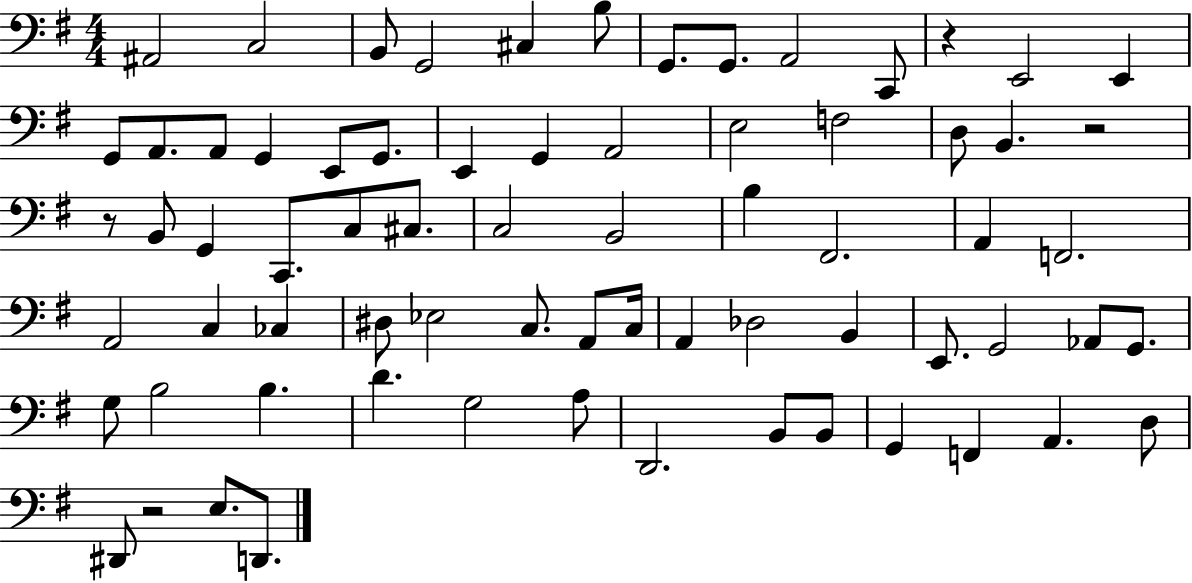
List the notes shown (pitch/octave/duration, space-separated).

A#2/h C3/h B2/e G2/h C#3/q B3/e G2/e. G2/e. A2/h C2/e R/q E2/h E2/q G2/e A2/e. A2/e G2/q E2/e G2/e. E2/q G2/q A2/h E3/h F3/h D3/e B2/q. R/h R/e B2/e G2/q C2/e. C3/e C#3/e. C3/h B2/h B3/q F#2/h. A2/q F2/h. A2/h C3/q Cb3/q D#3/e Eb3/h C3/e. A2/e C3/s A2/q Db3/h B2/q E2/e. G2/h Ab2/e G2/e. G3/e B3/h B3/q. D4/q. G3/h A3/e D2/h. B2/e B2/e G2/q F2/q A2/q. D3/e D#2/e R/h E3/e. D2/e.